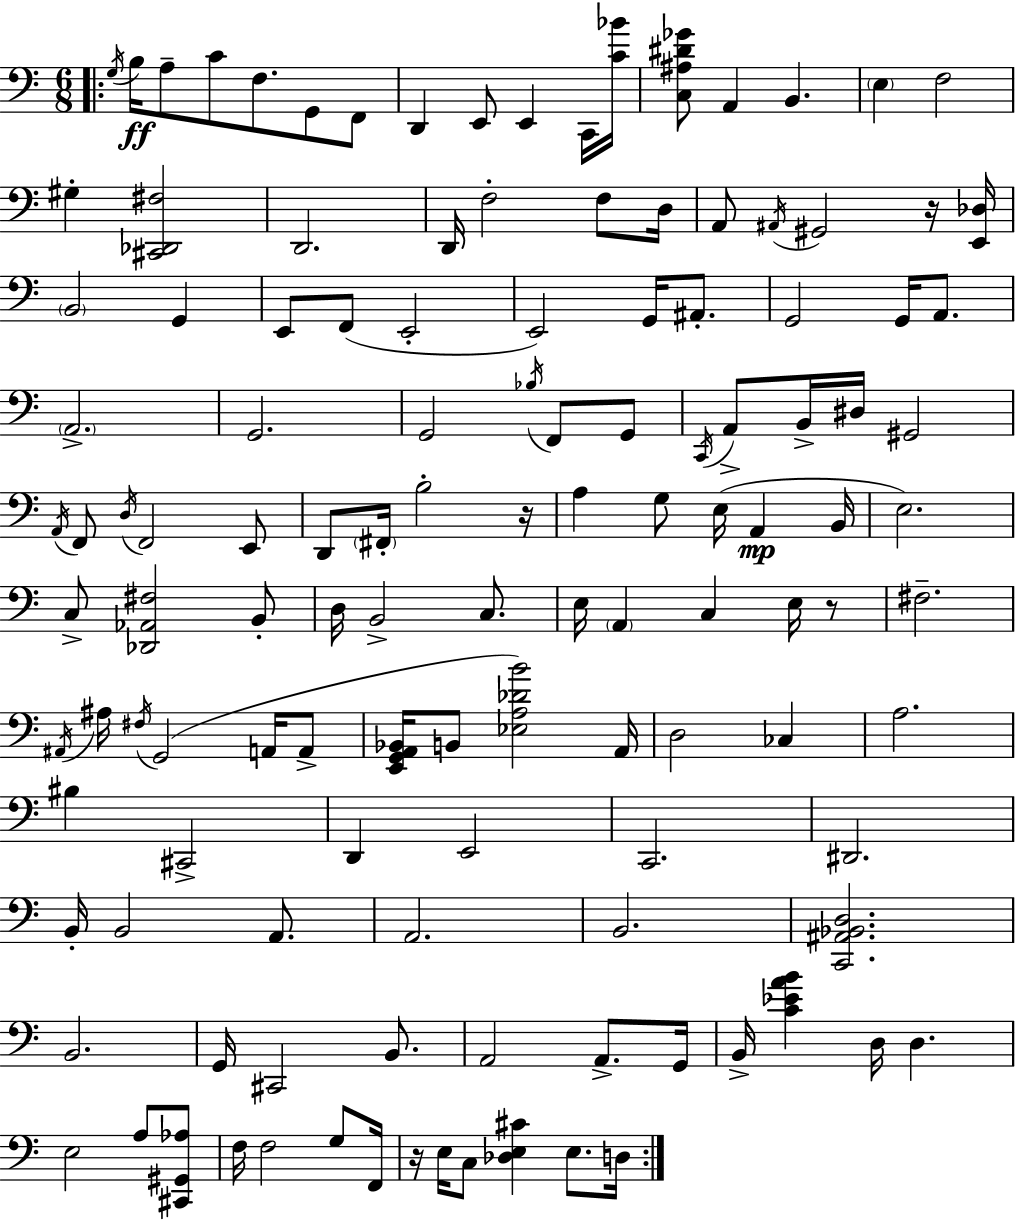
{G3/s} B3/s A3/e C4/e F3/e. G2/e F2/e D2/q E2/e E2/q C2/s [C4,Bb4]/s [C3,A#3,D#4,Gb4]/e A2/q B2/q. E3/q F3/h G#3/q [C#2,Db2,F#3]/h D2/h. D2/s F3/h F3/e D3/s A2/e {A#2/s} G#2/h R/s [E2,Db3]/s B2/h G2/q E2/e F2/e E2/h E2/h G2/s A#2/e. G2/h G2/s A2/e. A2/h. G2/h. G2/h {Bb3/s} F2/e G2/e {C2/s} A2/e B2/s D#3/s G#2/h {A2/s} F2/e {D3/s} F2/h E2/e D2/e F#2/s B3/h R/s A3/q G3/e E3/s A2/q B2/s E3/h. C3/e [Db2,Ab2,F#3]/h B2/e D3/s B2/h C3/e. E3/s A2/q C3/q E3/s R/e F#3/h. {A#2/s} A#3/s {F#3/s} G2/h A2/s A2/e [E2,G2,A2,Bb2]/s B2/e [Eb3,A3,Db4,B4]/h A2/s D3/h Cb3/q A3/h. B#3/q C#2/h D2/q E2/h C2/h. D#2/h. B2/s B2/h A2/e. A2/h. B2/h. [C2,A#2,Bb2,D3]/h. B2/h. G2/s C#2/h B2/e. A2/h A2/e. G2/s B2/s [C4,Eb4,A4,B4]/q D3/s D3/q. E3/h A3/e [C#2,G#2,Ab3]/e F3/s F3/h G3/e F2/s R/s E3/s C3/e [Db3,E3,C#4]/q E3/e. D3/s